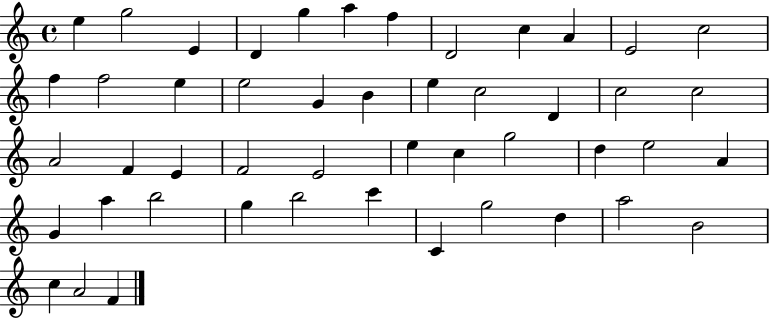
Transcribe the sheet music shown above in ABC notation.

X:1
T:
M:C
L:1/8
K:C
e2 g4 E2 | D2 g2 a2 f2 | D4 c2 A2 | E4 c4 |
f2 f4 e2 | e4 G2 B2 | e2 c4 D2 | c4 c4 |
A4 F2 E2 | F4 E4 | e2 c2 g4 | d2 e4 A2 |
G2 a2 b4 | g2 b4 c'2 | C2 g4 d2 | a4 B4 |
c2 A4 F2 |]